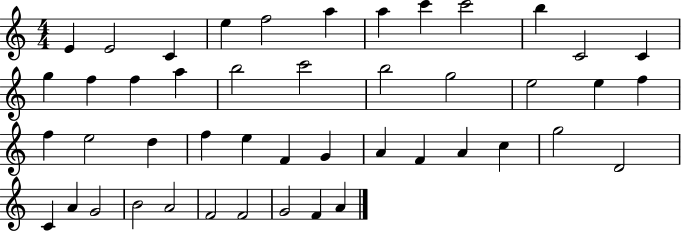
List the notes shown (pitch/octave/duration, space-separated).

E4/q E4/h C4/q E5/q F5/h A5/q A5/q C6/q C6/h B5/q C4/h C4/q G5/q F5/q F5/q A5/q B5/h C6/h B5/h G5/h E5/h E5/q F5/q F5/q E5/h D5/q F5/q E5/q F4/q G4/q A4/q F4/q A4/q C5/q G5/h D4/h C4/q A4/q G4/h B4/h A4/h F4/h F4/h G4/h F4/q A4/q